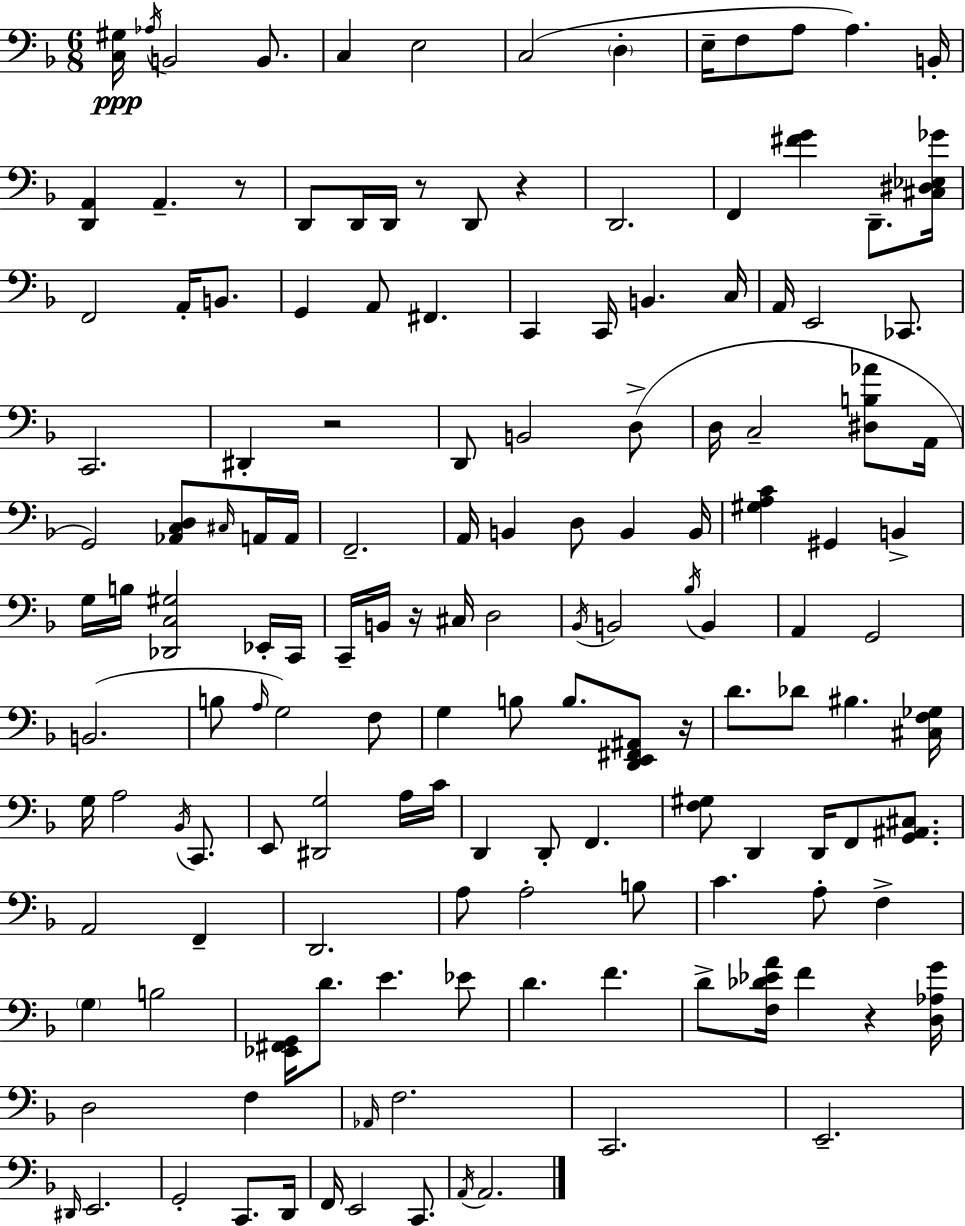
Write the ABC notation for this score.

X:1
T:
M:6/8
L:1/8
K:F clef=bass
!ppp![C,^G,]/2 {/_A,/2} =B,,4 =B,,3/2 | C,2 E,4 | (C,4 .D,2 | !tenuto!E,/2 F, A, A,3) .=B,,/2 |
[D,,A,,]2 !tenuto!A,,3 z | D,, D,,/2 D,,/2 z D,, z2 | D,,6 | F,,2 [^FG]2 !tenuto!D,,3/2 [^C,^D,_E,_G]/2 |
F,,4 .A,,/2 =B,,3/2 | G,,2 A,, ^F,,3 | C,,2 C,,/2 =B,,3 C,/2 | A,,/2 E,,4 _C,,3/2 |
C,,6 | .^D,,2 z4 | D,, =B,,4 (!accent!D, | D,/2 !tenuto!C,4 [^D,=B,_A] =A,,/2 |
G,,4) [_A,,C,D,] {^C,/2} =A,,/2 =A,,/2 | !tenuto!F,,6 | A,,/2 =B,,2 D, =B,,2 =B,,/2 | [^G,A,C]2 ^G,,2 !accent!=B,,2 |
G,/2 =B,/2 [_D,,C,^G,]4 ._E,,/2 C,,/2 | !tenuto!C,,/2 =B,,/2 z/2 ^C,/2 D,4 | {/B,,/2} =B,,4 {/_B,/2} =B,,2 | A,,2 G,,4 |
(=B,,6 | =B, {A,/2} G,4) F, | G,2 =B, =B,3/2 [D,,E,,^F,,^A,,] z/2 | D3/2 _D ^B,3 [^C,F,_G,]/2 |
G,/2 A,4 {/B,,/2} C,,3/2 | E,, [^D,,G,]4 A,/2 C/2 | D,,2 .D,, F,,3 | [F,^G,] D,,2 D,,/2 F,, [=G,,^A,,^C,]3/2 |
A,,4 !tenuto!F,,2 | D,,6 | A, .A,4 =B, | C3 .A, !accent!F,2 |
G,2 =B,4 | [_E,,^F,,G,,]/2 D3/2 =E3 _E | D3 F3 | !accent!D [F,_D_EA]/2 F2 z2 [=D,_A,G]/2 |
D,4 F,2 | {_A,,/2} F,6 | C,,6 | !tenuto!E,,6 |
{^D,,/2} E,,6 | .G,,4 C,,3/2 D,,/2 | F,,/2 E,,4 C,,3/2 | {/A,,/2} A,,6 |]